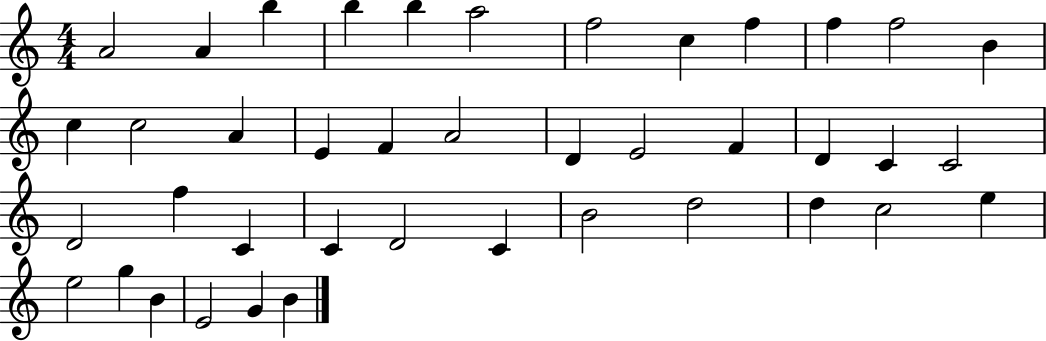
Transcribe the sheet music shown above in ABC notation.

X:1
T:
M:4/4
L:1/8
K:C
A4 A2 b2 | b2 b2 a4 | f4 c2 f2 | f2 f4 B2 |
c2 c4 A2 | E2 F2 A4 | D2 E4 F2 | D2 C2 C4 |
D4 f2 C2 | C2 D4 C2 | B4 d4 | d2 c4 e2 |
e4 g2 B2 | E4 G2 B2 |]